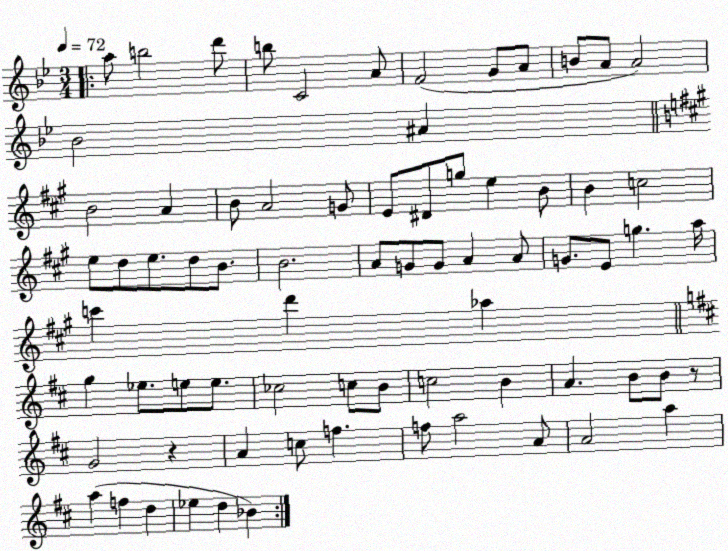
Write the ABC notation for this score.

X:1
T:
M:3/4
L:1/8
Q:1/4=72
K:Bb
|: a =b4 d' | =b C4 A | (F4 G A | =B A A4) |
B4 ^A2 ||
K:A
B4 A2 | B A4 =G | E ^D =g e2 B | B2 =c4 |
e d e3/2 d B3/2 | B6 | A =G =G A2 A | =G3/2 E =g3 a/2 |
=c'2 d'2 _a2 ||
K:Bm
g2 _e3/2 =e =e3/2 | _c4 =c B | =c4 B2 | A3 B B z |
G4 z2 | A2 =c =f3 | =f a4 A | A4 a2 |
(a2 =f2 d2 | _e2 d2 _B2) :|